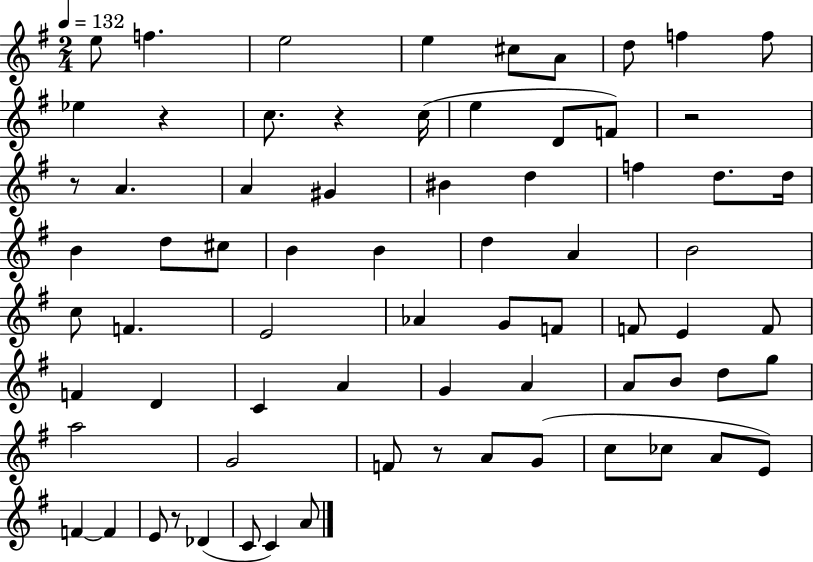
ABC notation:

X:1
T:
M:2/4
L:1/8
Q:1/4=132
K:G
e =f3 | e4 | e2 ^c A | d =f2 =f |
_e2 z2 | c3/2 z2 (c/2 | e2 D =F) | z4 |
z A3 | A2 ^G2 | ^B2 d2 | =f2 d3/2 d/2 |
B2 d ^c | B2 B2 | d2 A2 | B4 |
c =F3 | E4 | _A2 G =F | =F E2 =F |
=F2 D2 | C2 A2 | G2 A2 | A B d g |
a4 | G4 | =F z A (G | c _c A E) |
=F2- =F2 | E z (_D2 | C C2) A |]